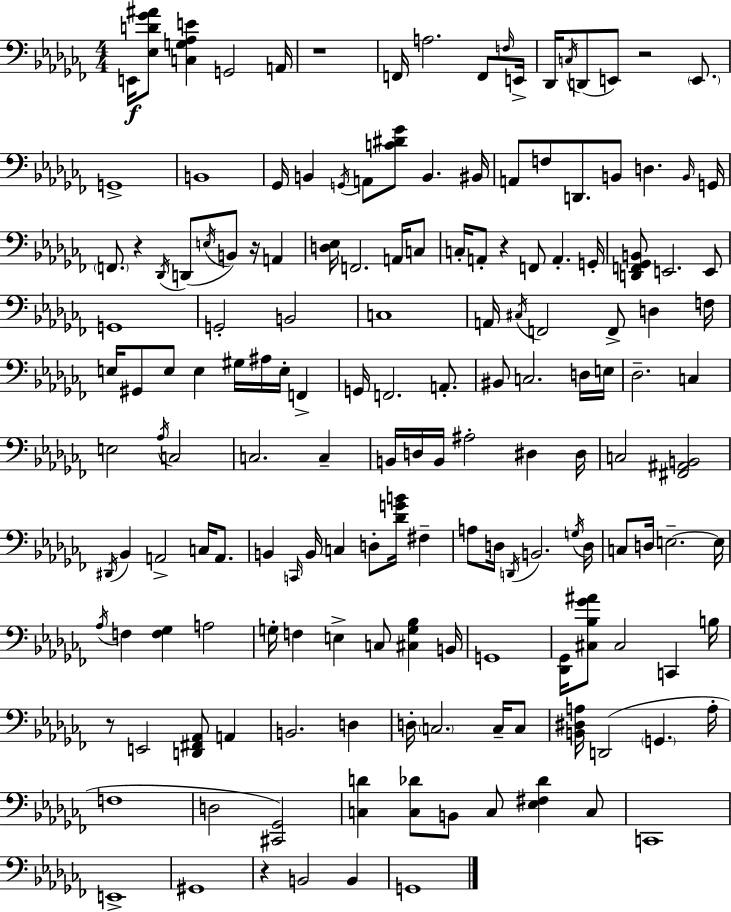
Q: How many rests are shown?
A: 7